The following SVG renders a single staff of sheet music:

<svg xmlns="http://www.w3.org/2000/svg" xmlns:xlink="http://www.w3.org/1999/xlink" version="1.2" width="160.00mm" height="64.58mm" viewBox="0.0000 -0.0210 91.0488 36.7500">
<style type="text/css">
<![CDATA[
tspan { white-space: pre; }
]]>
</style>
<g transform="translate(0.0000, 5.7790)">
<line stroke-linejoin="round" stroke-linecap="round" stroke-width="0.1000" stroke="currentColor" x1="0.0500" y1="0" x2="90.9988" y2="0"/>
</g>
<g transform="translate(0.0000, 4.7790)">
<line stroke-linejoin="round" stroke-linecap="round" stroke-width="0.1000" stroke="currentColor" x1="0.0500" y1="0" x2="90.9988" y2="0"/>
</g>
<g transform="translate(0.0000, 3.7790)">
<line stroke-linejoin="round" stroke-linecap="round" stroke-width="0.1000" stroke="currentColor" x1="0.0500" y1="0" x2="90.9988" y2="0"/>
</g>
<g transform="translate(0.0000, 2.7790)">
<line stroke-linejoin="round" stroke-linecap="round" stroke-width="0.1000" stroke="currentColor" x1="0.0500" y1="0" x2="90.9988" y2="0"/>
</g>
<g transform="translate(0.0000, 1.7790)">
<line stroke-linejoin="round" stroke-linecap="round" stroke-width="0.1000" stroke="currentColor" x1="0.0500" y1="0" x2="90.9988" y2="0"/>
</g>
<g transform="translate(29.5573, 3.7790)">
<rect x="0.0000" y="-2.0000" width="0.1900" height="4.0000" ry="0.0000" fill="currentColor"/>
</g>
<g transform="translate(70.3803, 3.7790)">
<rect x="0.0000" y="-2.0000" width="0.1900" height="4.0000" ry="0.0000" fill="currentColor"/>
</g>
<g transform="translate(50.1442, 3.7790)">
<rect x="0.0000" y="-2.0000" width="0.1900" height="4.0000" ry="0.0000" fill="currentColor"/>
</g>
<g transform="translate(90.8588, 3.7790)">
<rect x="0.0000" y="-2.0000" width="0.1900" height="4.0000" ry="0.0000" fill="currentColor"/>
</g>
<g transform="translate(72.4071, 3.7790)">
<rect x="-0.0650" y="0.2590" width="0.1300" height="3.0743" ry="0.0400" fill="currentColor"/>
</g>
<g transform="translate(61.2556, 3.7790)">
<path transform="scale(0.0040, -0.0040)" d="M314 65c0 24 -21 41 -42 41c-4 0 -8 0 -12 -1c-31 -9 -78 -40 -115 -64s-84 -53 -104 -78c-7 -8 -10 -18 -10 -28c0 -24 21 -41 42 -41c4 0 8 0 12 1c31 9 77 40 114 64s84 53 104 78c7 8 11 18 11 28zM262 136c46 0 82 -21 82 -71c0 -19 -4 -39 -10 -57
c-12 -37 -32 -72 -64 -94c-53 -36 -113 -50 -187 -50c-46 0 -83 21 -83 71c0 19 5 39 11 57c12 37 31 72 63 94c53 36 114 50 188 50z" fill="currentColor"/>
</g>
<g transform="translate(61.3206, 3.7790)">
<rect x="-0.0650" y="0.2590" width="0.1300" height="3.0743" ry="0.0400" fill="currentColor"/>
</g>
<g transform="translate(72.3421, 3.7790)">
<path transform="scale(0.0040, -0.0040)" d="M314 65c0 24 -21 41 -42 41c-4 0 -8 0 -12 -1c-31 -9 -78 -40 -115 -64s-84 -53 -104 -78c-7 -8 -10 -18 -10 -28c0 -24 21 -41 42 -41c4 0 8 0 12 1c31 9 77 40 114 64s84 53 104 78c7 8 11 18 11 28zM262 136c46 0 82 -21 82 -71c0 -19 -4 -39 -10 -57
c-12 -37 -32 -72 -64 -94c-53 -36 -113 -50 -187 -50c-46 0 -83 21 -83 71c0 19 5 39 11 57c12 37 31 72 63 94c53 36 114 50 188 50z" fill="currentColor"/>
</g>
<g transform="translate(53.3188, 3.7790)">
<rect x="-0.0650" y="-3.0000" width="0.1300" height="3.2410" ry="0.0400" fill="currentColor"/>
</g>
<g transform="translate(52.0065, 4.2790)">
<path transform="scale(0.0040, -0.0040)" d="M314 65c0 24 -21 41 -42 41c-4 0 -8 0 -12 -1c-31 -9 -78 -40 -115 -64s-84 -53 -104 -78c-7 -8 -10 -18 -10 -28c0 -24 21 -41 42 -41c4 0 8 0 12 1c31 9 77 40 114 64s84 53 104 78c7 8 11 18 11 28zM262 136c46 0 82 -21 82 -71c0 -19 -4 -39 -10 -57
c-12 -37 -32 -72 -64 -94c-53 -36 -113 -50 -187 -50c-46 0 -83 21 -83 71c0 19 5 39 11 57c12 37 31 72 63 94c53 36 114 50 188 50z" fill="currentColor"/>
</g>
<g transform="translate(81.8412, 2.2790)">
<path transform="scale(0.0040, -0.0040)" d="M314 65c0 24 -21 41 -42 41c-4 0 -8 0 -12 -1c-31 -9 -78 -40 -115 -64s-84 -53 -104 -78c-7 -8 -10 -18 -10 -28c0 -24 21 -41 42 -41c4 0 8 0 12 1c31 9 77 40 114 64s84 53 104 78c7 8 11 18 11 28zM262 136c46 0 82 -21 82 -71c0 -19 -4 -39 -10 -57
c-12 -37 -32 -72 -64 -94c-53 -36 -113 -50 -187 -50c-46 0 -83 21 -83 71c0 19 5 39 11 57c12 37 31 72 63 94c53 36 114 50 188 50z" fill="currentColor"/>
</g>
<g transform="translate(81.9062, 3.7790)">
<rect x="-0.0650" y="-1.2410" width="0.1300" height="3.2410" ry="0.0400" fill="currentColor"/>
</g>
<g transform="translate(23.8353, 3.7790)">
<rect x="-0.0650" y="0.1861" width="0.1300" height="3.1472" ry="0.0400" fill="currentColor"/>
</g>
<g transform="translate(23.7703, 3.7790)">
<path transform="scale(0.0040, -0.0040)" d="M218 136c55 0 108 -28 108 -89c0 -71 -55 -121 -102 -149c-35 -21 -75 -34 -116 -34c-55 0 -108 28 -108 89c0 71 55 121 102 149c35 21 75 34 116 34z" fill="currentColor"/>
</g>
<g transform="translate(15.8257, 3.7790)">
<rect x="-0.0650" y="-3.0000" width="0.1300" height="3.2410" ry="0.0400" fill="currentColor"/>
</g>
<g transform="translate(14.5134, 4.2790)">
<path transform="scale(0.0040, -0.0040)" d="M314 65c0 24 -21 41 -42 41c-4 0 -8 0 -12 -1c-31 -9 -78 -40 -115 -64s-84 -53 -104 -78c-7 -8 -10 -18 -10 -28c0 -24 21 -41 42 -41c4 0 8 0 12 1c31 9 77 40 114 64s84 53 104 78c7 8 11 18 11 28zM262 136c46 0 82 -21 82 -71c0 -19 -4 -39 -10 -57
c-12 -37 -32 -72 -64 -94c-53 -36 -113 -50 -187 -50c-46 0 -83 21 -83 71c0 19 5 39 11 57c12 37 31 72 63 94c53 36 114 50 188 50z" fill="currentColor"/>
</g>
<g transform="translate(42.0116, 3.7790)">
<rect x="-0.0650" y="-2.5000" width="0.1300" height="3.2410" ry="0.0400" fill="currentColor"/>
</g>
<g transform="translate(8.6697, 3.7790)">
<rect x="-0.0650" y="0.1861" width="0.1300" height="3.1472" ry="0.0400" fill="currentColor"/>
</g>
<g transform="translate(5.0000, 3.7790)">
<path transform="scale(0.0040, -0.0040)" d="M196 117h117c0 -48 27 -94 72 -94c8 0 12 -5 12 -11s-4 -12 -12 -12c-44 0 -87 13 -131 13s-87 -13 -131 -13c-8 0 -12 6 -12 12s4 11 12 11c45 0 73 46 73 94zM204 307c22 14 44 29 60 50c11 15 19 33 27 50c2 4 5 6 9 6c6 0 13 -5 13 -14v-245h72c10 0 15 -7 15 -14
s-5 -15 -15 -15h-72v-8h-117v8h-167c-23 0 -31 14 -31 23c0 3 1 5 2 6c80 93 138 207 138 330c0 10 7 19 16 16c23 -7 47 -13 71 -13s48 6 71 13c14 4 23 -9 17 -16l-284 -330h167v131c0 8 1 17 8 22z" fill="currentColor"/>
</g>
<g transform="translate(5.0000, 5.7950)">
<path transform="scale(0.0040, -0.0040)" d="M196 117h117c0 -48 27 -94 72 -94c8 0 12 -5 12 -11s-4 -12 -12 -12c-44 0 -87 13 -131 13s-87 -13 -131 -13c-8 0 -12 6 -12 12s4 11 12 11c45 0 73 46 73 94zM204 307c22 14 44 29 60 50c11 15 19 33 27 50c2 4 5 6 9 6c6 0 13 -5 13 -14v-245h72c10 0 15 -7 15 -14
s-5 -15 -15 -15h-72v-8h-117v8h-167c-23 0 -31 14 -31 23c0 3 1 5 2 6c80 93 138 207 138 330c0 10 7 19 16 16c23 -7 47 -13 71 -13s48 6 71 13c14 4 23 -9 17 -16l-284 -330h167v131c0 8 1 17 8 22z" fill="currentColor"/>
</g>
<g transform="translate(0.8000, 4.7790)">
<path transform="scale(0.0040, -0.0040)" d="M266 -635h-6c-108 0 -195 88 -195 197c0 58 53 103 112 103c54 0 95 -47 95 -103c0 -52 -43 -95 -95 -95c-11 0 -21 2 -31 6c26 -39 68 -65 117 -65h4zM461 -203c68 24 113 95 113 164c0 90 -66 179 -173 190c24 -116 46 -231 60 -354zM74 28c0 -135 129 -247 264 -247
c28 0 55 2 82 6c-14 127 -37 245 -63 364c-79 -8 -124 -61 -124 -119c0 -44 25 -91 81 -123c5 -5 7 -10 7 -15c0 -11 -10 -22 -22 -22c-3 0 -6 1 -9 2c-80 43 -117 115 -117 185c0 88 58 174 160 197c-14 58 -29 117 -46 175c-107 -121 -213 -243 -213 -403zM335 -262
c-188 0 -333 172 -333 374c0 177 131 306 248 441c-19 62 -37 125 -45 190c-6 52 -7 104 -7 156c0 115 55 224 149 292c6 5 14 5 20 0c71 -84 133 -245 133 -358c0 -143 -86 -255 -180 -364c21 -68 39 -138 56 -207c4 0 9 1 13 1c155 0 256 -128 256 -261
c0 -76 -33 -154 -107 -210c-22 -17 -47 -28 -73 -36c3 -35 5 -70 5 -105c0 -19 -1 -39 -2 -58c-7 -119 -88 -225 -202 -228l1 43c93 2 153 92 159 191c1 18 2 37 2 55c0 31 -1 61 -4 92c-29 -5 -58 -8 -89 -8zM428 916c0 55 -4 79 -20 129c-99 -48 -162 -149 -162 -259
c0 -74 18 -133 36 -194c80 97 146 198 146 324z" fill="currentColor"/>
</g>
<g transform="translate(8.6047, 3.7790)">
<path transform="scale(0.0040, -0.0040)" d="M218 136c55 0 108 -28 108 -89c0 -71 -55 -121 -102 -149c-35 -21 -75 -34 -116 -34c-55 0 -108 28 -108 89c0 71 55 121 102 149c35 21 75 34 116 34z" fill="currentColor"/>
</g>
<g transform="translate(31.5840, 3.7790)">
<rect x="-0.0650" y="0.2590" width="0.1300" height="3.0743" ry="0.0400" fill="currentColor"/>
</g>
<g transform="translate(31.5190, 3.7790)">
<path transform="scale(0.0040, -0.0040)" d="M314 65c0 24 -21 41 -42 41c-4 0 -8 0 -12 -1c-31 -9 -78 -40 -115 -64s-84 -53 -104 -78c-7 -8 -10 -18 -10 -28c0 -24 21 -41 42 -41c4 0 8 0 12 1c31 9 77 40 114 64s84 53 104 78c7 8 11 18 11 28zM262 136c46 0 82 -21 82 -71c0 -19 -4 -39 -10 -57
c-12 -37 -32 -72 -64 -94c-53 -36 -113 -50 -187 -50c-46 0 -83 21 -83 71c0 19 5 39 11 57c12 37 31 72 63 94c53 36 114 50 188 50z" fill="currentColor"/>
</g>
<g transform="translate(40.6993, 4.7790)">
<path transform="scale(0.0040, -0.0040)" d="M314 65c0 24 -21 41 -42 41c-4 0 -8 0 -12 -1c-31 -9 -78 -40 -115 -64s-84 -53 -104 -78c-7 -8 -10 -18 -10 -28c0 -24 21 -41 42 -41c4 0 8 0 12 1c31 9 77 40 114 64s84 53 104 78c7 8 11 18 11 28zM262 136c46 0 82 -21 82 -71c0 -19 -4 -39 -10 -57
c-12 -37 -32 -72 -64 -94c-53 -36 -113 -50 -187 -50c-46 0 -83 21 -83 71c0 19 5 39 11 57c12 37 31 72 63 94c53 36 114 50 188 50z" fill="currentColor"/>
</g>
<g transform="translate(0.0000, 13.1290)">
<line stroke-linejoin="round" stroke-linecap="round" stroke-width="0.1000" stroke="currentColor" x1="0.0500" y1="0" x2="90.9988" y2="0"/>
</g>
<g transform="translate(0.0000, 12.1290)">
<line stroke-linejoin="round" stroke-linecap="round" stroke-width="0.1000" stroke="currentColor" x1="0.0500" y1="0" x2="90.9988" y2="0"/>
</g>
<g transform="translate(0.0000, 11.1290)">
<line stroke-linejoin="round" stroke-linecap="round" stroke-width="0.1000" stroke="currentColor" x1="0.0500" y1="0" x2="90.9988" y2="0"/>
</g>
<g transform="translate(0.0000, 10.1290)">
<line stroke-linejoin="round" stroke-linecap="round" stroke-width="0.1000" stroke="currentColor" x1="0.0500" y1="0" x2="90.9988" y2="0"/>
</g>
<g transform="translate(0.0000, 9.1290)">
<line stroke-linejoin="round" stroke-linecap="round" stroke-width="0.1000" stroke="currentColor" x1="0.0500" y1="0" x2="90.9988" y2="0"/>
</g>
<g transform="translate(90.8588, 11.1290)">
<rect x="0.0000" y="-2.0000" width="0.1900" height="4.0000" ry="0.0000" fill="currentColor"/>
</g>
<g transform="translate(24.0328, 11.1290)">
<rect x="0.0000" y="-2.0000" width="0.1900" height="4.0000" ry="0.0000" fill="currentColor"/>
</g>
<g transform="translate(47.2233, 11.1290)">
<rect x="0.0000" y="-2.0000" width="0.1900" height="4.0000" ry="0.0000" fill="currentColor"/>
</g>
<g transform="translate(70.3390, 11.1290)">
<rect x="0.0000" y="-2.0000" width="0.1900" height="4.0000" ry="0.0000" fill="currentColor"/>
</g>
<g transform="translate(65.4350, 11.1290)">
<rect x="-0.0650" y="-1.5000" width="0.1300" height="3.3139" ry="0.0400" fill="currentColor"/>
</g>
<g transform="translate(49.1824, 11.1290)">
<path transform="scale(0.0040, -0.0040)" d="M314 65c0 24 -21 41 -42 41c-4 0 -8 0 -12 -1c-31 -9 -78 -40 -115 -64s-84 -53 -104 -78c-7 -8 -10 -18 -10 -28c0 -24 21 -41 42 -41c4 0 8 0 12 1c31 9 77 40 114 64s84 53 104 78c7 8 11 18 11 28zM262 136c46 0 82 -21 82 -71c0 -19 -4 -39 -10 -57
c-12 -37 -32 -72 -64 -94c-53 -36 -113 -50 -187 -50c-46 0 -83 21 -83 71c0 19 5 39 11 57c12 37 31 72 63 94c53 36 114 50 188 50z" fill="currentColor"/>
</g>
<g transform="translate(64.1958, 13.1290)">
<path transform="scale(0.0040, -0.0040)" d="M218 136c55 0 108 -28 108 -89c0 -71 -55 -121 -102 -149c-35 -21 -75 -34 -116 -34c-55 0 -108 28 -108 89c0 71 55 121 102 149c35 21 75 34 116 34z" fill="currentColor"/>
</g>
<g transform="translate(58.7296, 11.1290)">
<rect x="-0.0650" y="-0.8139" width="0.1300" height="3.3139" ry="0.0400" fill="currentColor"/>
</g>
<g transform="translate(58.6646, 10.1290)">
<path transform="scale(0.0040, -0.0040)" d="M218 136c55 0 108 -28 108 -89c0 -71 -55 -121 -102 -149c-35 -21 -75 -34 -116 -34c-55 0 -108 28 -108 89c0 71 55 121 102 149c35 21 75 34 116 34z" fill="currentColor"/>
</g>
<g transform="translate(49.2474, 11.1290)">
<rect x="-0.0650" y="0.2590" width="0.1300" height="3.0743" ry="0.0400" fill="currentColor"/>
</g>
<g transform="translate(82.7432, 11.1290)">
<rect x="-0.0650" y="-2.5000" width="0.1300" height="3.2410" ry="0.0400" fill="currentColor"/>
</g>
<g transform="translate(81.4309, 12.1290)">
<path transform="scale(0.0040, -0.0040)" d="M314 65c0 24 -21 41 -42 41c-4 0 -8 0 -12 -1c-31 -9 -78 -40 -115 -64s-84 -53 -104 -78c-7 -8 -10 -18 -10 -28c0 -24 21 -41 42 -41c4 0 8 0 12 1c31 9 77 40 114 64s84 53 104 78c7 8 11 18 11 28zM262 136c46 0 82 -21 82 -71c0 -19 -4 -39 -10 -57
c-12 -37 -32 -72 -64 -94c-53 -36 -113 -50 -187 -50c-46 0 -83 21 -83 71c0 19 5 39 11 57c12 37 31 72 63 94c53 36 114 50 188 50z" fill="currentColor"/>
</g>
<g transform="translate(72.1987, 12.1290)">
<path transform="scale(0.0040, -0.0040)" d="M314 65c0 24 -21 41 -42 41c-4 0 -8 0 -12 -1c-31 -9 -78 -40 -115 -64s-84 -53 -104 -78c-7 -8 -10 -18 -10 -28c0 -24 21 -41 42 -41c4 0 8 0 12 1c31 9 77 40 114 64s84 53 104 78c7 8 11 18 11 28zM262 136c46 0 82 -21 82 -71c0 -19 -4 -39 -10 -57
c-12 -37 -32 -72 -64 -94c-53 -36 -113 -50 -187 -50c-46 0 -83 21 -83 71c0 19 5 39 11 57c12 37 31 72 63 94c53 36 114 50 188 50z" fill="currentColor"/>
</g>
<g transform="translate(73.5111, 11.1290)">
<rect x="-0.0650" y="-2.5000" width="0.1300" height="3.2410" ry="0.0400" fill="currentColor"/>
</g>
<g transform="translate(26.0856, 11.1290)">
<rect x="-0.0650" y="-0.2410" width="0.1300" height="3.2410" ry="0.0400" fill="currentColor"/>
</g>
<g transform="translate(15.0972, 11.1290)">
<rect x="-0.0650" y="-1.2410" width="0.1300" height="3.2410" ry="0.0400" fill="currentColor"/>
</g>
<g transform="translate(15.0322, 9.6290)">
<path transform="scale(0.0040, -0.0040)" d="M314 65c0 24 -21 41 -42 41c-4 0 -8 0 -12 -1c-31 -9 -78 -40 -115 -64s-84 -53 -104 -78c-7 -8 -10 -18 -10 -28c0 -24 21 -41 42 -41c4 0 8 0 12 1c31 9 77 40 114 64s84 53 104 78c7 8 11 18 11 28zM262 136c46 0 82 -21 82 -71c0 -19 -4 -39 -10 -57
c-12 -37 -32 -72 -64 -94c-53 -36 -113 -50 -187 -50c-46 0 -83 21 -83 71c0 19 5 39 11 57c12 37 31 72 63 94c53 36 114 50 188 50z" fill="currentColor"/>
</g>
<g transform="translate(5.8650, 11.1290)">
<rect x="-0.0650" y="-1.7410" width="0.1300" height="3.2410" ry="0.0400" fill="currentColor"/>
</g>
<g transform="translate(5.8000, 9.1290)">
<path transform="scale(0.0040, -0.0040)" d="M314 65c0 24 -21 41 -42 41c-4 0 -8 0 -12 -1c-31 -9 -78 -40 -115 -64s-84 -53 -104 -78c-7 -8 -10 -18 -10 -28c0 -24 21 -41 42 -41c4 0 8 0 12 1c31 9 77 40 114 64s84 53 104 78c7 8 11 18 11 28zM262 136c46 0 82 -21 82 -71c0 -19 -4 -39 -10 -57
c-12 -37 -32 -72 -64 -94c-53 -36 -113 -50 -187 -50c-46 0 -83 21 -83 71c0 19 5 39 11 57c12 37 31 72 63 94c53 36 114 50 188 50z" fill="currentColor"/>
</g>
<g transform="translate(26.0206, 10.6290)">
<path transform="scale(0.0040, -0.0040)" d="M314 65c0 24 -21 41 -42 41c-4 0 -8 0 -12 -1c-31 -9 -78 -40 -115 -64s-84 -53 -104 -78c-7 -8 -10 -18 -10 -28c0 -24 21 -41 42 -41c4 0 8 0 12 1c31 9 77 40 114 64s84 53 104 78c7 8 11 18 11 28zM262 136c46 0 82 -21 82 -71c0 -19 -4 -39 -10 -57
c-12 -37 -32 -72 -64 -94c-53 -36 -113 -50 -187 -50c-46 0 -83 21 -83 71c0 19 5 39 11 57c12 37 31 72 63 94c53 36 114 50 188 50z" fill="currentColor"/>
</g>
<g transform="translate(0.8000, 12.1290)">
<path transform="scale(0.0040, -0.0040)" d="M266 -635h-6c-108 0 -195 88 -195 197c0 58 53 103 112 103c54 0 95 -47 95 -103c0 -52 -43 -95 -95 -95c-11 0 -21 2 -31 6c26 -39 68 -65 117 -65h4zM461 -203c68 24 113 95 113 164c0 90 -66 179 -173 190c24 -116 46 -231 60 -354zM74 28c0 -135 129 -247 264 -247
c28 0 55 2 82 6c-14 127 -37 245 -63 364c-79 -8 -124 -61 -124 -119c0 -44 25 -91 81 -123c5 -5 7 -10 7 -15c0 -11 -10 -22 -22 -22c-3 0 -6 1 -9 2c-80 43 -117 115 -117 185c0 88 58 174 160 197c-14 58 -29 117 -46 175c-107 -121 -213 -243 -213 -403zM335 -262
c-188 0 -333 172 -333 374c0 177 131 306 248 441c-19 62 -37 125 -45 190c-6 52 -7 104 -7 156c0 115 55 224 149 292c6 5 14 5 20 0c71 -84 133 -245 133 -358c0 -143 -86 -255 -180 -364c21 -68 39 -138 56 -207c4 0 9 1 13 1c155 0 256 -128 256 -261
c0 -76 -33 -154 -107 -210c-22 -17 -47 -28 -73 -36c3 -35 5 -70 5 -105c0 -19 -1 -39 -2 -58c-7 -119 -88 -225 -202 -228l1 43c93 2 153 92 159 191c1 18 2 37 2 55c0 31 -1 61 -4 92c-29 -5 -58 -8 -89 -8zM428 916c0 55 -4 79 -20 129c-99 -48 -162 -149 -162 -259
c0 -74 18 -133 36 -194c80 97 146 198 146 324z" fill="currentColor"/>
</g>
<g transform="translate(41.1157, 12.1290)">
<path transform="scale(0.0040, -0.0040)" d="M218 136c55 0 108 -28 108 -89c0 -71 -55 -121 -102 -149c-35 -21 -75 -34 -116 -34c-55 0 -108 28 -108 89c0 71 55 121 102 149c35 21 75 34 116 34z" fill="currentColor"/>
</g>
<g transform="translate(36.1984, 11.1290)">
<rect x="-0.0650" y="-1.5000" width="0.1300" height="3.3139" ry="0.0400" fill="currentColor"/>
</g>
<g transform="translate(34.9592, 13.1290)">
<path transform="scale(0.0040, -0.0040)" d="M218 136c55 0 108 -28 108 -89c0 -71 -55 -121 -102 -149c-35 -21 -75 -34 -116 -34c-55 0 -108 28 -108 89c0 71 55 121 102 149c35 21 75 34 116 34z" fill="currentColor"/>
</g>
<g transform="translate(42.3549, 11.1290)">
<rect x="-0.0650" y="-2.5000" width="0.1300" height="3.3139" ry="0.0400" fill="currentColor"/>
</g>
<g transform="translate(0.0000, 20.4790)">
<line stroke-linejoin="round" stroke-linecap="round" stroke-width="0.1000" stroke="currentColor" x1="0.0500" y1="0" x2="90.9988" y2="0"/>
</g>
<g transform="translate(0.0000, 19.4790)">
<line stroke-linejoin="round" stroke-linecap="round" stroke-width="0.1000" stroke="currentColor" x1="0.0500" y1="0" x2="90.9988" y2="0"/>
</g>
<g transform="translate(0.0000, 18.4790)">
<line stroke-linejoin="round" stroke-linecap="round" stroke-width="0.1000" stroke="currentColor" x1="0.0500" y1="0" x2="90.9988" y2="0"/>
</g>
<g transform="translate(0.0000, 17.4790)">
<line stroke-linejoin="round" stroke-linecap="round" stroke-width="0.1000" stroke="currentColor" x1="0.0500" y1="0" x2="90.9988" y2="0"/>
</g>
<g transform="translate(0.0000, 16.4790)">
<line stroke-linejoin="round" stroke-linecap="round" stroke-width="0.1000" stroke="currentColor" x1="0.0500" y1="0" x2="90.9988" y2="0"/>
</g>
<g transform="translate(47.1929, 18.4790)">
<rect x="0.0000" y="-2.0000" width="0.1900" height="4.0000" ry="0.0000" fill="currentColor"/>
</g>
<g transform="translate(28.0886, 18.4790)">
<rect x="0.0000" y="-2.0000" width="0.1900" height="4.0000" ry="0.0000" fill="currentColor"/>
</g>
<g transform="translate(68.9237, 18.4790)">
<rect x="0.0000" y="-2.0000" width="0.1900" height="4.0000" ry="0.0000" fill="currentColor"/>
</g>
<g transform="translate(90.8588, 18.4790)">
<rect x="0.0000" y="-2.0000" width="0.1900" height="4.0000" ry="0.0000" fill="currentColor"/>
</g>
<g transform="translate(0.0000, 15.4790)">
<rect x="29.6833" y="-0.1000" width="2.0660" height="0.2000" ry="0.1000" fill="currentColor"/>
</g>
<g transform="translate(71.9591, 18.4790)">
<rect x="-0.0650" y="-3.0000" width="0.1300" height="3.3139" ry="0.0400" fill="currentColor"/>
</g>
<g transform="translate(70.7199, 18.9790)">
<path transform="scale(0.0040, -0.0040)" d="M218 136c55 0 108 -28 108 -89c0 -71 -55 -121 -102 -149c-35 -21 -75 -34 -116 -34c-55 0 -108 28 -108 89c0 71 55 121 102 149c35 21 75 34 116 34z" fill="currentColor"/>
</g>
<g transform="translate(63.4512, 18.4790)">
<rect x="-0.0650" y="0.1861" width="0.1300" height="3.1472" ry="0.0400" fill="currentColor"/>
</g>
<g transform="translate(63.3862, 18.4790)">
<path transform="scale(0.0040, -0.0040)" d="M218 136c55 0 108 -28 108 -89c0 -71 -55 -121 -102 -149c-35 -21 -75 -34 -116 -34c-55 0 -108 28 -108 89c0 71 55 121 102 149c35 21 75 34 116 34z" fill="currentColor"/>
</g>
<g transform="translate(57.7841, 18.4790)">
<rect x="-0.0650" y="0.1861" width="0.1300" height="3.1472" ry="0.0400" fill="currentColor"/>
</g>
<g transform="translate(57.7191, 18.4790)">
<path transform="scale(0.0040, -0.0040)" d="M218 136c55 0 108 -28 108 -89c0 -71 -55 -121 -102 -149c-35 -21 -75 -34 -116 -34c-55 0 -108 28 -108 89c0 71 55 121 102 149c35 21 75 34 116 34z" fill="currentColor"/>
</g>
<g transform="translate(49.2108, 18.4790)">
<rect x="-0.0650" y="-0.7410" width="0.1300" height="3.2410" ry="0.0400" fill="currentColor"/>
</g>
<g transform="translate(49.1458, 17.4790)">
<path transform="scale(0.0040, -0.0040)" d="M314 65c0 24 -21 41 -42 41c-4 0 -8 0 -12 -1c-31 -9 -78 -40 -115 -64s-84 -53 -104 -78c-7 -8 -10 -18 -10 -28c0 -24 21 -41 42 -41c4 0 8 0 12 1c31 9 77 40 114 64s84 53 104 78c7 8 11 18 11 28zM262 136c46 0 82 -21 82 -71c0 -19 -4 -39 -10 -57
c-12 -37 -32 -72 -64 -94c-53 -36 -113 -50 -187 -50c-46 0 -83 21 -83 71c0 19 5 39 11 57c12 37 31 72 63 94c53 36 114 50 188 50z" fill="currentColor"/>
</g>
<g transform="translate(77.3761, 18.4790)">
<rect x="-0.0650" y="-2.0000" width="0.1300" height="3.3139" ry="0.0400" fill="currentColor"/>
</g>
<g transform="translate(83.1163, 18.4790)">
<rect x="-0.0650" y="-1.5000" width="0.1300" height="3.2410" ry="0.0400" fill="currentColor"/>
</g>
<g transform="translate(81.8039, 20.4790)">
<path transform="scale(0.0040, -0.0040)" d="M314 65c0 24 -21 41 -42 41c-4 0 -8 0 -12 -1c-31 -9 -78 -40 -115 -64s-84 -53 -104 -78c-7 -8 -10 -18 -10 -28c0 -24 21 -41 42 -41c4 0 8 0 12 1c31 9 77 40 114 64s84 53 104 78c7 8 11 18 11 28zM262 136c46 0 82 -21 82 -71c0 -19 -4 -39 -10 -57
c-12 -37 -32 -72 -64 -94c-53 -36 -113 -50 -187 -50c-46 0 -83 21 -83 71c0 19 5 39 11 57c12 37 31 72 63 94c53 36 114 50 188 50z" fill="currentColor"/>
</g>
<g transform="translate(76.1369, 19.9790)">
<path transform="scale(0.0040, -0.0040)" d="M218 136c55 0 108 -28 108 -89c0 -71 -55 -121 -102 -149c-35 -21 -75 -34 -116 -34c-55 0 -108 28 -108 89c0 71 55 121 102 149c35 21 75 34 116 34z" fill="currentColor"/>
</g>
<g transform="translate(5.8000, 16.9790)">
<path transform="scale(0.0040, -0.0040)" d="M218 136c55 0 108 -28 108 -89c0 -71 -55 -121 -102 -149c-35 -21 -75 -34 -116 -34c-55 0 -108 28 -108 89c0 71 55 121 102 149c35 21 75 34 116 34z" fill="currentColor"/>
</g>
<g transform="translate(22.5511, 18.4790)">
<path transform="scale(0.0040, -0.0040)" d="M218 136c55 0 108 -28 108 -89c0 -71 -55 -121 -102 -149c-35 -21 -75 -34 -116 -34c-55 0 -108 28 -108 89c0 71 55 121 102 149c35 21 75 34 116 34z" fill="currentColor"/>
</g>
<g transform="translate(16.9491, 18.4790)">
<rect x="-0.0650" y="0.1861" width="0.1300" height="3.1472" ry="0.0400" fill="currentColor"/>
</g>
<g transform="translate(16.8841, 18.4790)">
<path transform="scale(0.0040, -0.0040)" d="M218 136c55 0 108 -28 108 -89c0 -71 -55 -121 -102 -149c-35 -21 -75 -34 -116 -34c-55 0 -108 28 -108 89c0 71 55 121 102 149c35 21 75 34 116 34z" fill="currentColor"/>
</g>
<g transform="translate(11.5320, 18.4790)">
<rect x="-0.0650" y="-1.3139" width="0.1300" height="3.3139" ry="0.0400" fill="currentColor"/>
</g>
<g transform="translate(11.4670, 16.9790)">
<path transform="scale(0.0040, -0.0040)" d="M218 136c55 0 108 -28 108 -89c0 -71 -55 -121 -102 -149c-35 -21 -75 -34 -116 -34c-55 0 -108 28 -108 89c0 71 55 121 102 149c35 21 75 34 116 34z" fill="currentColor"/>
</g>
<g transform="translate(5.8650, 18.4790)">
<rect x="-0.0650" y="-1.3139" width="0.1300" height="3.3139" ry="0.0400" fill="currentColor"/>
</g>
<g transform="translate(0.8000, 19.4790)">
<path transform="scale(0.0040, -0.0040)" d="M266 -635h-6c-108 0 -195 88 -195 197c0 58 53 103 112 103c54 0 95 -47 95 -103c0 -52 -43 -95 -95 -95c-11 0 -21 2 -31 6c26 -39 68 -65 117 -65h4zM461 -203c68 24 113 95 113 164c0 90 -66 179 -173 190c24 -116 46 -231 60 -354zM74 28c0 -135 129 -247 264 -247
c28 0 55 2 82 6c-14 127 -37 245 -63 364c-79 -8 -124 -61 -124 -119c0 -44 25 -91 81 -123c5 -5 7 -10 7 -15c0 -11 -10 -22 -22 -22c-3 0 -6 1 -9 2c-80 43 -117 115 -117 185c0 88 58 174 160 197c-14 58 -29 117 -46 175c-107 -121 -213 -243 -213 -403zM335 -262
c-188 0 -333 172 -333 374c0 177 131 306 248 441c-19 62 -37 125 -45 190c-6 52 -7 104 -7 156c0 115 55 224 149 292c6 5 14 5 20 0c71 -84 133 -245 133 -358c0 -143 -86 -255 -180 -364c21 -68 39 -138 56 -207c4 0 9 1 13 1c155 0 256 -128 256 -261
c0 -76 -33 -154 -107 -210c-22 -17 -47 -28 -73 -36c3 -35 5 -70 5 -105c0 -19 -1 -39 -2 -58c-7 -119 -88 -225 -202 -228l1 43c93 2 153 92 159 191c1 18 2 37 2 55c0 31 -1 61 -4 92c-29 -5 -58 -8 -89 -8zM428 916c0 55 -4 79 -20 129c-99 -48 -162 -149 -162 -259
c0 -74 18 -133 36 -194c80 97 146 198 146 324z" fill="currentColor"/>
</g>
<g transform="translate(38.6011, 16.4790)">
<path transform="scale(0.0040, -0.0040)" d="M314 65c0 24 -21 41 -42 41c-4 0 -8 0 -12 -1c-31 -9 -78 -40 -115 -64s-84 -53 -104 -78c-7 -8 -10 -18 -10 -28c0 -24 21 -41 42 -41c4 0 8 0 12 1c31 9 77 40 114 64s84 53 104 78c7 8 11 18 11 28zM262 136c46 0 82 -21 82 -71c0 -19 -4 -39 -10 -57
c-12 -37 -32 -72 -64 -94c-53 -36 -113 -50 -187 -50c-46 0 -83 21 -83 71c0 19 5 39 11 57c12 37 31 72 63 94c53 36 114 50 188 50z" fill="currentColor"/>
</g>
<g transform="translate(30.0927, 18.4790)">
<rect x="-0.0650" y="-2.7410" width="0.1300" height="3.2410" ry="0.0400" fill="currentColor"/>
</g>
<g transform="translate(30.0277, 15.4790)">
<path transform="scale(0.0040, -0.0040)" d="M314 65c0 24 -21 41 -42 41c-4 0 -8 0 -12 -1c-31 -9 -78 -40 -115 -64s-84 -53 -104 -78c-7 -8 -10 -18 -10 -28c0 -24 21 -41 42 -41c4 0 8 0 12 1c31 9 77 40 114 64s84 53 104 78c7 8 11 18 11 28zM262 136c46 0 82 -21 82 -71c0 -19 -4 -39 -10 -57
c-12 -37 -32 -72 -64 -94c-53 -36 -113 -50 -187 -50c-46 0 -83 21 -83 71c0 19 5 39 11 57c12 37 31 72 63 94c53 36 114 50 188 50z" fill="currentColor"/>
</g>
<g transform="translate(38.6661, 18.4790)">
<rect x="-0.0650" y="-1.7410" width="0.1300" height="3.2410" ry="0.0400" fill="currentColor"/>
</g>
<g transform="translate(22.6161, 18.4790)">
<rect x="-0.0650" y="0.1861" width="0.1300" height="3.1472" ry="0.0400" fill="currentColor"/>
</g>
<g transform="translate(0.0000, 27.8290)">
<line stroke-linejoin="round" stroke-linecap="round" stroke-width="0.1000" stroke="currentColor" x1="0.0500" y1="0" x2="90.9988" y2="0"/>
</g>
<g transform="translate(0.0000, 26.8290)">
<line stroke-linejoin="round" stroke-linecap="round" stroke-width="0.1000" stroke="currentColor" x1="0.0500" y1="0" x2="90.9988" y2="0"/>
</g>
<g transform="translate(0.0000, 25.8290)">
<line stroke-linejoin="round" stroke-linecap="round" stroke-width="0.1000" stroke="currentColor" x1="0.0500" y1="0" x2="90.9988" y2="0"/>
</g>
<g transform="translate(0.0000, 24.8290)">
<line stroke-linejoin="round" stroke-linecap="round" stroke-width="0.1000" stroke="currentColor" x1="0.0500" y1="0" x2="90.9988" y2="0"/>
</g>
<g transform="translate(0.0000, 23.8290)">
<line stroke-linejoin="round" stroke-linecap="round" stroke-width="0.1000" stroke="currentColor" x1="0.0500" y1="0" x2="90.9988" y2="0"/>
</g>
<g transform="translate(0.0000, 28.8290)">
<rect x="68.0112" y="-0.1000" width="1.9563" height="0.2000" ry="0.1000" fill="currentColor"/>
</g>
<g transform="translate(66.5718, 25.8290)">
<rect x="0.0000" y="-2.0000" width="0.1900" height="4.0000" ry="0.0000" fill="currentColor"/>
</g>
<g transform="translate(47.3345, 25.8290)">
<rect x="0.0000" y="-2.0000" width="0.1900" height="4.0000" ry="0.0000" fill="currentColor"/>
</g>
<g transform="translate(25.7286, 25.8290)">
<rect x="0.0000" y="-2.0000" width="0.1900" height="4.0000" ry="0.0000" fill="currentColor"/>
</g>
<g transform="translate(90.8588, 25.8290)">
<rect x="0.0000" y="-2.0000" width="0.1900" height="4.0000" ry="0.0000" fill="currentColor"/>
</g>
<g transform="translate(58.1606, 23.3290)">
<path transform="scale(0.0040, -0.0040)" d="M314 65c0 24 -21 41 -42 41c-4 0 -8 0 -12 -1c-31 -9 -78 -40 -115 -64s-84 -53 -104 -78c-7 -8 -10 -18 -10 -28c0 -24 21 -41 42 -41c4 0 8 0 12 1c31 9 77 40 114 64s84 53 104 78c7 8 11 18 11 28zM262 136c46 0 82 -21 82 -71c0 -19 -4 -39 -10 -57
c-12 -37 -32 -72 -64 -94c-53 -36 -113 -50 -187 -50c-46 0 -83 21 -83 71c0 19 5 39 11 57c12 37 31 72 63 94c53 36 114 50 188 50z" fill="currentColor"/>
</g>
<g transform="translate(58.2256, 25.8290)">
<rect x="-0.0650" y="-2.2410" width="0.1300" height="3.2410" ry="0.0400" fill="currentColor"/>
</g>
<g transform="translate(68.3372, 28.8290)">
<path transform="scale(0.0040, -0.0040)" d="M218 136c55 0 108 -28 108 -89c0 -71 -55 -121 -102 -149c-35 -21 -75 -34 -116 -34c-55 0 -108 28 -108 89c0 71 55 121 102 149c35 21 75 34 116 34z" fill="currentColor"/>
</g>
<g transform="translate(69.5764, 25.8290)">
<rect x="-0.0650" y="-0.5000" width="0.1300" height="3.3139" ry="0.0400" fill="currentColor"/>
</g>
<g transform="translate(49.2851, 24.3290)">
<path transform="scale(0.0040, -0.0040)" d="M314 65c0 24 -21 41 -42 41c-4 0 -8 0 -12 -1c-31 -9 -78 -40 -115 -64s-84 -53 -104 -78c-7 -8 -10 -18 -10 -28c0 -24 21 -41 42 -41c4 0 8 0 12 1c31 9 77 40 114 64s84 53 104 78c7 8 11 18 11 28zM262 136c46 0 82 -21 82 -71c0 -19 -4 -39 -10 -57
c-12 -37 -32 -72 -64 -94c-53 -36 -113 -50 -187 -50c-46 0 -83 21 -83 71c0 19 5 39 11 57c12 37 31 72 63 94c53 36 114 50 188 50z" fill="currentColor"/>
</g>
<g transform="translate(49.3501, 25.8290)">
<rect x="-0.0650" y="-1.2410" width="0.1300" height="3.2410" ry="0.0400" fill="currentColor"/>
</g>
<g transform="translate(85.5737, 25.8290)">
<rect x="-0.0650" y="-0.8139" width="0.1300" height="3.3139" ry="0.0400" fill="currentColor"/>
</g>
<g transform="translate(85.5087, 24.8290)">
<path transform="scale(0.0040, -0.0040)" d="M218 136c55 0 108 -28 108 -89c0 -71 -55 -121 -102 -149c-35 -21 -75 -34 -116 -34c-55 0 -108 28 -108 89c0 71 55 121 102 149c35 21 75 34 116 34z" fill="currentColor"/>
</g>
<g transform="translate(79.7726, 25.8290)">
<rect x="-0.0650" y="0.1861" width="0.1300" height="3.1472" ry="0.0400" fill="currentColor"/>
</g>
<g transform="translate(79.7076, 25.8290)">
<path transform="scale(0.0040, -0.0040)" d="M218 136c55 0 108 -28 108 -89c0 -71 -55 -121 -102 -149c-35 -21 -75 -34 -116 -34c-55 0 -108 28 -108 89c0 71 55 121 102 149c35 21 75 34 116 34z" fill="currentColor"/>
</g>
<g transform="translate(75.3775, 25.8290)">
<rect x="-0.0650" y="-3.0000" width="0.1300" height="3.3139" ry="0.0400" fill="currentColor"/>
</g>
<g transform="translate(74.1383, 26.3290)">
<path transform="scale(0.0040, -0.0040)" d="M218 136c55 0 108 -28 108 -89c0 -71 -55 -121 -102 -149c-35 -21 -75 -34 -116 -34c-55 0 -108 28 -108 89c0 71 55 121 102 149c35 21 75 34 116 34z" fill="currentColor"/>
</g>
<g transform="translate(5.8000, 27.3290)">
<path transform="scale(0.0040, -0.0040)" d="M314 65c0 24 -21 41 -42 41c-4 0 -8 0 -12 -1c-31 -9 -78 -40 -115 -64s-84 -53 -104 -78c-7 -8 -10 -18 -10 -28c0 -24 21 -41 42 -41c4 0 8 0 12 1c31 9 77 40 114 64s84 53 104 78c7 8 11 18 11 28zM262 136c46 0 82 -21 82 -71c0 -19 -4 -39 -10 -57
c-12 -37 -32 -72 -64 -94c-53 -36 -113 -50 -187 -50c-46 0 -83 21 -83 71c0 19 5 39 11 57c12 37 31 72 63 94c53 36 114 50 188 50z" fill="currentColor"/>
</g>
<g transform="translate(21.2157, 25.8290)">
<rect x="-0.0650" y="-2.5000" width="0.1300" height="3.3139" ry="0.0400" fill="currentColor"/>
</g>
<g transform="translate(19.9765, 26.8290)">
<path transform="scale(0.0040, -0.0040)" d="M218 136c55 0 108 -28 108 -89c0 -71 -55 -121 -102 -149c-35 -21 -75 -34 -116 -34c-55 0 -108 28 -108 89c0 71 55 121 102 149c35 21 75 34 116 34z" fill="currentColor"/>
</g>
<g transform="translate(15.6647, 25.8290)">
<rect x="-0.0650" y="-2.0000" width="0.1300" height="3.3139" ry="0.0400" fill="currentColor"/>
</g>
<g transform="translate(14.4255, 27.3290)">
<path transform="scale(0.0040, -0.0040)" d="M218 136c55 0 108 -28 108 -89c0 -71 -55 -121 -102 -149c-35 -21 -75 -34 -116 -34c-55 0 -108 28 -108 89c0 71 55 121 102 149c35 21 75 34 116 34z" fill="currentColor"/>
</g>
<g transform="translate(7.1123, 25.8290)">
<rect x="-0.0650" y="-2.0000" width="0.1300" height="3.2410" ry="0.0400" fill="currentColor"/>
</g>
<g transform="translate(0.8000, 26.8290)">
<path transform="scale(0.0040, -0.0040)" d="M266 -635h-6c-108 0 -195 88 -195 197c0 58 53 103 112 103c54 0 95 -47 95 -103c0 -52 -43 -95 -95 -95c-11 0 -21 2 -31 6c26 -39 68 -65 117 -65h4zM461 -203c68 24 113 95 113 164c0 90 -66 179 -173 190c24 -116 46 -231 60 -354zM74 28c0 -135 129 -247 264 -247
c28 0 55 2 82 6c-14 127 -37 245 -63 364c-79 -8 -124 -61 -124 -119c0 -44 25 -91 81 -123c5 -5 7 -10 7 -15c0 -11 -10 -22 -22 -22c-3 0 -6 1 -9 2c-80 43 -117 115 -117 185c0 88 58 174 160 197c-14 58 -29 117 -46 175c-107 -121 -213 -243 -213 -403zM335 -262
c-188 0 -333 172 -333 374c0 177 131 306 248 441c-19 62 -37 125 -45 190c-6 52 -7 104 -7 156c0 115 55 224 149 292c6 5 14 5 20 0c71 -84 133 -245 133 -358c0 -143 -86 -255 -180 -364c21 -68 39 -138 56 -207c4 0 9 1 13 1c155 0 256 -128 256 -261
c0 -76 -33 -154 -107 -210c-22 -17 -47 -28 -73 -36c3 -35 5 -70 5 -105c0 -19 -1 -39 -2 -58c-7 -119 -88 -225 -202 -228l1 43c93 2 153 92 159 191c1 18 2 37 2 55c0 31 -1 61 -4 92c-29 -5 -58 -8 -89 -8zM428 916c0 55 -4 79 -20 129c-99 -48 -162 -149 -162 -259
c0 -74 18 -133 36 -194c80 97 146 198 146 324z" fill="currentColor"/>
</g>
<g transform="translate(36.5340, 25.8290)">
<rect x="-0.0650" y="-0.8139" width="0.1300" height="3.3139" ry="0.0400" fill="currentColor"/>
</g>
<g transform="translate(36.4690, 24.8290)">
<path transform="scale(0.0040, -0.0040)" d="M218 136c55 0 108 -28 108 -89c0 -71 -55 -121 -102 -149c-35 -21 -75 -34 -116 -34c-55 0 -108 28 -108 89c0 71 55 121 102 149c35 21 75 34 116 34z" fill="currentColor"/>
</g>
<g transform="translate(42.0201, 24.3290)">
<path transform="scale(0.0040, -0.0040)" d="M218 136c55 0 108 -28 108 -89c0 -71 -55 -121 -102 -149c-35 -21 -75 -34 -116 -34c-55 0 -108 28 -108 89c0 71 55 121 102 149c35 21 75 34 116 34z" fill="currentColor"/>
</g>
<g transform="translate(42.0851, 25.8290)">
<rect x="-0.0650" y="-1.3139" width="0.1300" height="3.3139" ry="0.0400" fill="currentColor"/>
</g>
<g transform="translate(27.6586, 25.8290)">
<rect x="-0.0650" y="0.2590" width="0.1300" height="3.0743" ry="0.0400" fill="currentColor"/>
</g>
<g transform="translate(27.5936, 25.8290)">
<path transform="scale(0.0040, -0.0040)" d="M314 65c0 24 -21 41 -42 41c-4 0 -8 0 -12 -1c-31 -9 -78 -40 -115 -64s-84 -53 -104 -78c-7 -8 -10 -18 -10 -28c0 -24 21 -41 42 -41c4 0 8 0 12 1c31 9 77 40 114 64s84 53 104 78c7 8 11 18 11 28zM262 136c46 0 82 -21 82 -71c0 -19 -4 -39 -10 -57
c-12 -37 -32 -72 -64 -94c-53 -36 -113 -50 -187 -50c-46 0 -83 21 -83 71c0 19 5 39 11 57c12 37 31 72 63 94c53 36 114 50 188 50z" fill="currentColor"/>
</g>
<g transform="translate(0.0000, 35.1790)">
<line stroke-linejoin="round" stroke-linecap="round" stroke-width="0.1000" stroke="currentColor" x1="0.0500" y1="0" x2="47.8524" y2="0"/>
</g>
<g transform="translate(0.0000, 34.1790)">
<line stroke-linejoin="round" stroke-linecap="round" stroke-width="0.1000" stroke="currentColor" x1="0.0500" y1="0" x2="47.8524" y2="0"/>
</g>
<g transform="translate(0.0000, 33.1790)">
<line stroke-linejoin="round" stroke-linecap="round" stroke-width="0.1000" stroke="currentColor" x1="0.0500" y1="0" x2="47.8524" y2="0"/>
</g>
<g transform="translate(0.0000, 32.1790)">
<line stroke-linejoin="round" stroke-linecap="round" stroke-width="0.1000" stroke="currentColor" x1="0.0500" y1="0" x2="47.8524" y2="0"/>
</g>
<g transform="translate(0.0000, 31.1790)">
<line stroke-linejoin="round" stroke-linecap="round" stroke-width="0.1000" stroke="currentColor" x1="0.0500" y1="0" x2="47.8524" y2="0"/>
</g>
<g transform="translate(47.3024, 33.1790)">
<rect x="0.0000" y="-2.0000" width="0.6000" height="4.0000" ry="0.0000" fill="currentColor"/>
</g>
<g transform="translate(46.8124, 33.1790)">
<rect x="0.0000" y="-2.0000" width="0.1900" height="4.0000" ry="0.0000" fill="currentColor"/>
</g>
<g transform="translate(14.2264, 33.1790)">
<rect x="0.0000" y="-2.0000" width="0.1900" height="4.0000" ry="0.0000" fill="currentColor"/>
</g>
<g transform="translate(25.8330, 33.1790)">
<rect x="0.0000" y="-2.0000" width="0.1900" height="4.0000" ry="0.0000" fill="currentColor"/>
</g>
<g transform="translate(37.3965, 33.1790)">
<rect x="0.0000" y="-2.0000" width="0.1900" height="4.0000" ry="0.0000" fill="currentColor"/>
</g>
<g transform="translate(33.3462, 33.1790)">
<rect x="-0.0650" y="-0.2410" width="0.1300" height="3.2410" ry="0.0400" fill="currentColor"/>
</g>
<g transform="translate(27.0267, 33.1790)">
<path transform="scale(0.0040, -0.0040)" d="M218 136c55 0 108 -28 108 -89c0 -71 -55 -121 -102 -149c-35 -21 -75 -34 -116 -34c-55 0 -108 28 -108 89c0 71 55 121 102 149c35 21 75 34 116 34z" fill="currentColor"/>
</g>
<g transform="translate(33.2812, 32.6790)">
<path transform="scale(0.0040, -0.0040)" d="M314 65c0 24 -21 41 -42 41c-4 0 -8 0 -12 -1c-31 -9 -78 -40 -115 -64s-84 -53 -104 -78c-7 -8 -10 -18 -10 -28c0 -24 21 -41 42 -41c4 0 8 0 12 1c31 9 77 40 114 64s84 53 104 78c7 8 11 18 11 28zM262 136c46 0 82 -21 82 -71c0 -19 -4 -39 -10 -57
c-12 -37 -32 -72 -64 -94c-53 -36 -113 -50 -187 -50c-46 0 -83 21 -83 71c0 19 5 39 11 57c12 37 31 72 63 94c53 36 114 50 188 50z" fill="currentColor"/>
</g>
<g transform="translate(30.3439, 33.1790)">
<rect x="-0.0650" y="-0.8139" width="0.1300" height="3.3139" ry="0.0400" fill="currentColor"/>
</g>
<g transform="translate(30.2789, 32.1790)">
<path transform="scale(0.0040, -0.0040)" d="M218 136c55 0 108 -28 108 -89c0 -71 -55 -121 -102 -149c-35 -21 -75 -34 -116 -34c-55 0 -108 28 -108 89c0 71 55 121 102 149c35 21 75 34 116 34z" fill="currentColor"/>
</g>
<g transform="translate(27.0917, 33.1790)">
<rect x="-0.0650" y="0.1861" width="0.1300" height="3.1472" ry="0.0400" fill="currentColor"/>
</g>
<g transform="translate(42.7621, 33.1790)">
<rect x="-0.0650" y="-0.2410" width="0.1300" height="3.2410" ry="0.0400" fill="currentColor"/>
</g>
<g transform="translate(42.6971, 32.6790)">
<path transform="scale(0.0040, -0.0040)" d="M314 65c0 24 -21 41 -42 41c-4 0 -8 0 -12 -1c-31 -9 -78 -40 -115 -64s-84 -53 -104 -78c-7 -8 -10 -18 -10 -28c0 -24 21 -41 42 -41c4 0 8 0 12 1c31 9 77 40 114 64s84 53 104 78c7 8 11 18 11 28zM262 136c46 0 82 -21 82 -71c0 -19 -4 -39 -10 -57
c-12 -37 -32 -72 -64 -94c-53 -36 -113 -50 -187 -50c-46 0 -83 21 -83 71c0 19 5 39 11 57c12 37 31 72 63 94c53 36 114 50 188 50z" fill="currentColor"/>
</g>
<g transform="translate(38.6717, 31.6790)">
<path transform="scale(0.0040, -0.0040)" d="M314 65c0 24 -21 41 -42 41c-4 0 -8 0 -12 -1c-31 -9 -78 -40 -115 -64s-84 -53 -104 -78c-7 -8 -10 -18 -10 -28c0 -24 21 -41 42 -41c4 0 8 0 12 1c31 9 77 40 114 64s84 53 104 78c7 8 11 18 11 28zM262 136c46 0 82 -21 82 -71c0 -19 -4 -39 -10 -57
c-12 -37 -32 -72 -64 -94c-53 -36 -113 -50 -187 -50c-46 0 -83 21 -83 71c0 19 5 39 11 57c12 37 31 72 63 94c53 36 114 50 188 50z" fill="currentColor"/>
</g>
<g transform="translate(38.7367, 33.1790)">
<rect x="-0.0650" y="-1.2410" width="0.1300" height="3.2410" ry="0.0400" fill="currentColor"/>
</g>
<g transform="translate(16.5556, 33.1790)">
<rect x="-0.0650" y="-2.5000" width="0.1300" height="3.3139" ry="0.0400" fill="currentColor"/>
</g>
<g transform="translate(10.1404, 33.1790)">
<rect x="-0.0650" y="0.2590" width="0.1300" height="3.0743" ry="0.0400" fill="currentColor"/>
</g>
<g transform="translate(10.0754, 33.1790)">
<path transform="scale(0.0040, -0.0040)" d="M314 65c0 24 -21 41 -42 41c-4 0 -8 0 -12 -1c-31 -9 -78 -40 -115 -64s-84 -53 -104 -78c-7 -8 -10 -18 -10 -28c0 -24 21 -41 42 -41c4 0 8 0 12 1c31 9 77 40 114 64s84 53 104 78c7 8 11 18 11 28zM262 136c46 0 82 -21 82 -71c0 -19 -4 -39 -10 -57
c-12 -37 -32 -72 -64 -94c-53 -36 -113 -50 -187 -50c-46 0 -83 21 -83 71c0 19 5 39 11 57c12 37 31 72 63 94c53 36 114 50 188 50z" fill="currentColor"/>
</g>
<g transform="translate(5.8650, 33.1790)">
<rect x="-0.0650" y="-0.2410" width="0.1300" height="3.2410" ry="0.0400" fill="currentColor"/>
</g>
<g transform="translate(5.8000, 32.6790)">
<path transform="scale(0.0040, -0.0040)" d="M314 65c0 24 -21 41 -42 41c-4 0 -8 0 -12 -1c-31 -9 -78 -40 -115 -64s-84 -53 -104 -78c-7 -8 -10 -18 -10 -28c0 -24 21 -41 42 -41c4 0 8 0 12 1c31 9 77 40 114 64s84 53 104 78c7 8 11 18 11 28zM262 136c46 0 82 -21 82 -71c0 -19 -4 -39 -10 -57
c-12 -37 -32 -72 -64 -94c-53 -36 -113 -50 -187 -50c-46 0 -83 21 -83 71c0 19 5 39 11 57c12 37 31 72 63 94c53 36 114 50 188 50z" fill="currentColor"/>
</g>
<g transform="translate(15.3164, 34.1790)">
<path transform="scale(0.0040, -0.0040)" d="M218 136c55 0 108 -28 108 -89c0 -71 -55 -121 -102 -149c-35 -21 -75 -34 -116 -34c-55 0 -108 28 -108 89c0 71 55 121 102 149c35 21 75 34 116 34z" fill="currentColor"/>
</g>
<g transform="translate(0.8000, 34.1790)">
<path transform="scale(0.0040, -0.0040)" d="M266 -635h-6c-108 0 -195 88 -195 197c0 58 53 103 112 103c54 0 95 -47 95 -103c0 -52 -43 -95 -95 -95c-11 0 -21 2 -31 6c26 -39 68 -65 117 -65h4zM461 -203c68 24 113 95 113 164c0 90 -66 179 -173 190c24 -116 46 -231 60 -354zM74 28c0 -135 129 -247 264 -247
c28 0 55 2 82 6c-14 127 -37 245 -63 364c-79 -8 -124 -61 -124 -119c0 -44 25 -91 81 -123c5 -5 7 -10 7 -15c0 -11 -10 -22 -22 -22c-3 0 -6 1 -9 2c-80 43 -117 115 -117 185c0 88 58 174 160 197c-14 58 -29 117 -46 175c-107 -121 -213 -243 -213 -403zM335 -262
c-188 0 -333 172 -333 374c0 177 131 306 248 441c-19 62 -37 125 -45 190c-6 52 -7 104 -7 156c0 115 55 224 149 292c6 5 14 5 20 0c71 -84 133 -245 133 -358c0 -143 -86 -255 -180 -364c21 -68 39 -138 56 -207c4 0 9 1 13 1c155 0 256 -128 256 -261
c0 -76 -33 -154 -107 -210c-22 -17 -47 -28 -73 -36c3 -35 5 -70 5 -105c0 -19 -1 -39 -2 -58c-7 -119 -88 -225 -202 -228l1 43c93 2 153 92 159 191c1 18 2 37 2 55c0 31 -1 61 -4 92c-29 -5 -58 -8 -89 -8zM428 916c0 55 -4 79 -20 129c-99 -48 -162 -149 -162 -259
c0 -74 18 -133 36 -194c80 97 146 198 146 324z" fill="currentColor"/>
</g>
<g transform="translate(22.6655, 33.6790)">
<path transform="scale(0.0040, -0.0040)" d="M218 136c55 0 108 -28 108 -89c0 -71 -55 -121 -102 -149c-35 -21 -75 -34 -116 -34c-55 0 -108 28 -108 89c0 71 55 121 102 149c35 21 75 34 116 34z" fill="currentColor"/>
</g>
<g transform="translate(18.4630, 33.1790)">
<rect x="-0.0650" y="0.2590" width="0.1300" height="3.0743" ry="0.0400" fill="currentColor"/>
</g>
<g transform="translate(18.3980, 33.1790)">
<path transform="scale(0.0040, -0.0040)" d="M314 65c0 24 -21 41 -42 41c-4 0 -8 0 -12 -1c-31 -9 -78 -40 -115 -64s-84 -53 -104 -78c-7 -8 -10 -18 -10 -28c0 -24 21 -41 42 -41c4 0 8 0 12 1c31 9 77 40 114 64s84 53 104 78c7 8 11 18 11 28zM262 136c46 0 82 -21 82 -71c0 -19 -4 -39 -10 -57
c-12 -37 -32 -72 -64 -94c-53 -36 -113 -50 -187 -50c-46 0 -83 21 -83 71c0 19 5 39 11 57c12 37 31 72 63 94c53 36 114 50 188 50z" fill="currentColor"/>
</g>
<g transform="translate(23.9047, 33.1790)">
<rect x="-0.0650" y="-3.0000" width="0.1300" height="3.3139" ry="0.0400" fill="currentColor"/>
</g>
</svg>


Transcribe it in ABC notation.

X:1
T:
M:4/4
L:1/8
K:C
B2 A4 B2 | B4 G4 | A4 B4 | B4 e4 |
f4 e4 | c4 E2 G2 | B4 d2 E2 | G4 G4 |
e2 e2 B2 B2 | a4 f4 | d4 B2 B2 | A2 F2 E4 |
F4 F2 G2 | B4 d2 e2 | e4 g4 | C2 A2 B2 d2 |
c4 B4 | G2 B4 A2 | B2 d2 c4 | e4 c4 |]